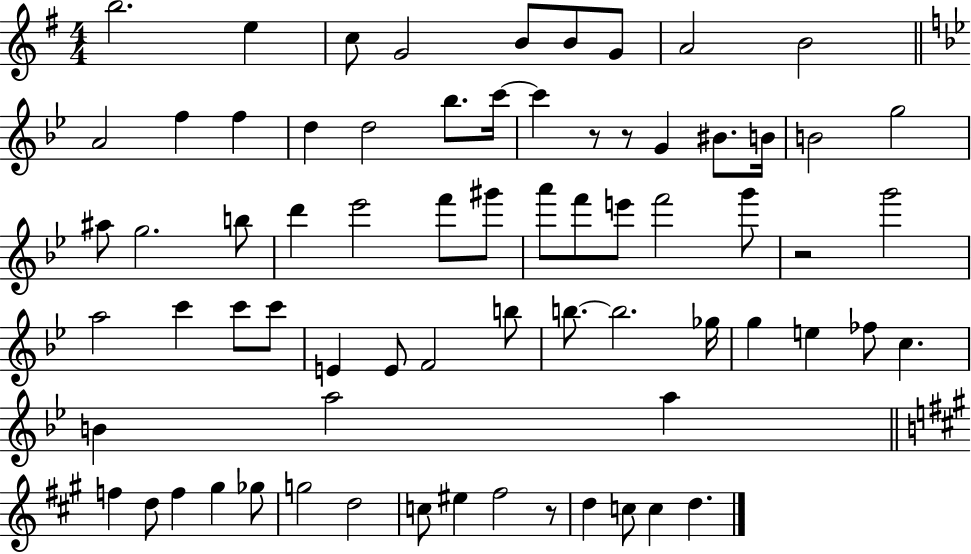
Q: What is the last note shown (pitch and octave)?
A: D5